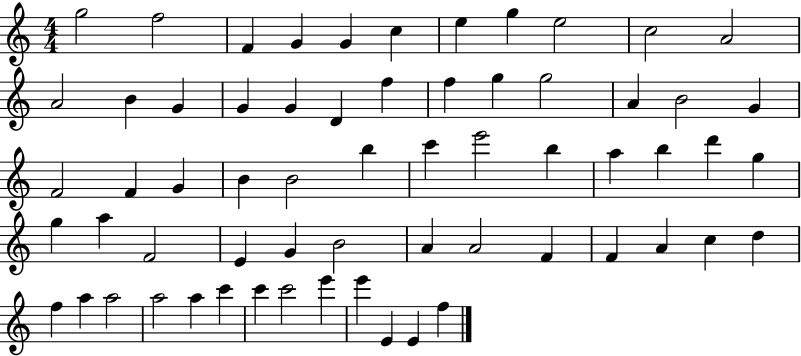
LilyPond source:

{
  \clef treble
  \numericTimeSignature
  \time 4/4
  \key c \major
  g''2 f''2 | f'4 g'4 g'4 c''4 | e''4 g''4 e''2 | c''2 a'2 | \break a'2 b'4 g'4 | g'4 g'4 d'4 f''4 | f''4 g''4 g''2 | a'4 b'2 g'4 | \break f'2 f'4 g'4 | b'4 b'2 b''4 | c'''4 e'''2 b''4 | a''4 b''4 d'''4 g''4 | \break g''4 a''4 f'2 | e'4 g'4 b'2 | a'4 a'2 f'4 | f'4 a'4 c''4 d''4 | \break f''4 a''4 a''2 | a''2 a''4 c'''4 | c'''4 c'''2 e'''4 | e'''4 e'4 e'4 f''4 | \break \bar "|."
}